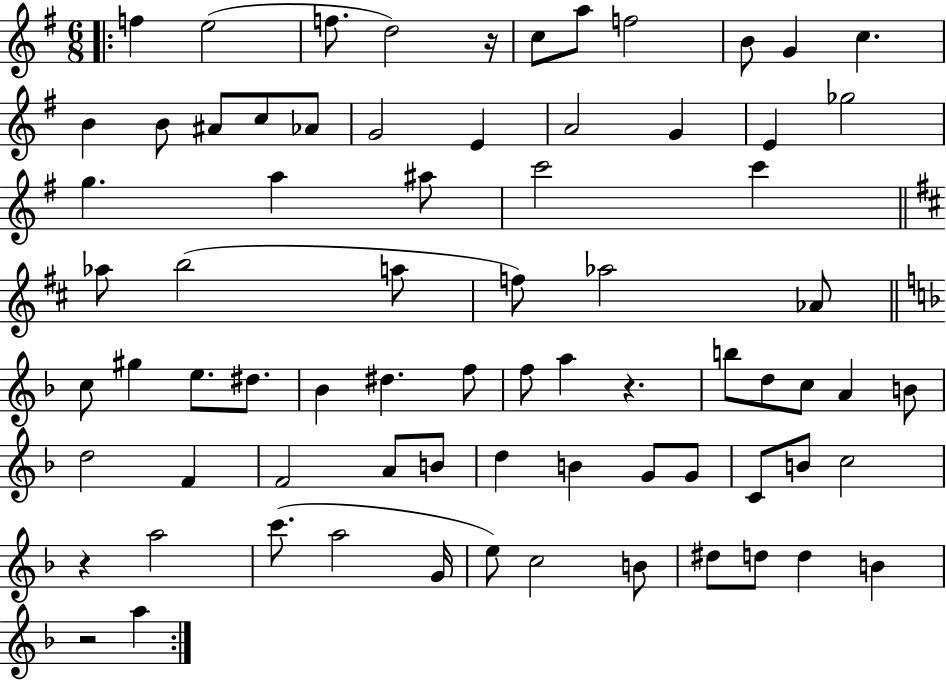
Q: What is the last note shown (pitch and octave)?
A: A5